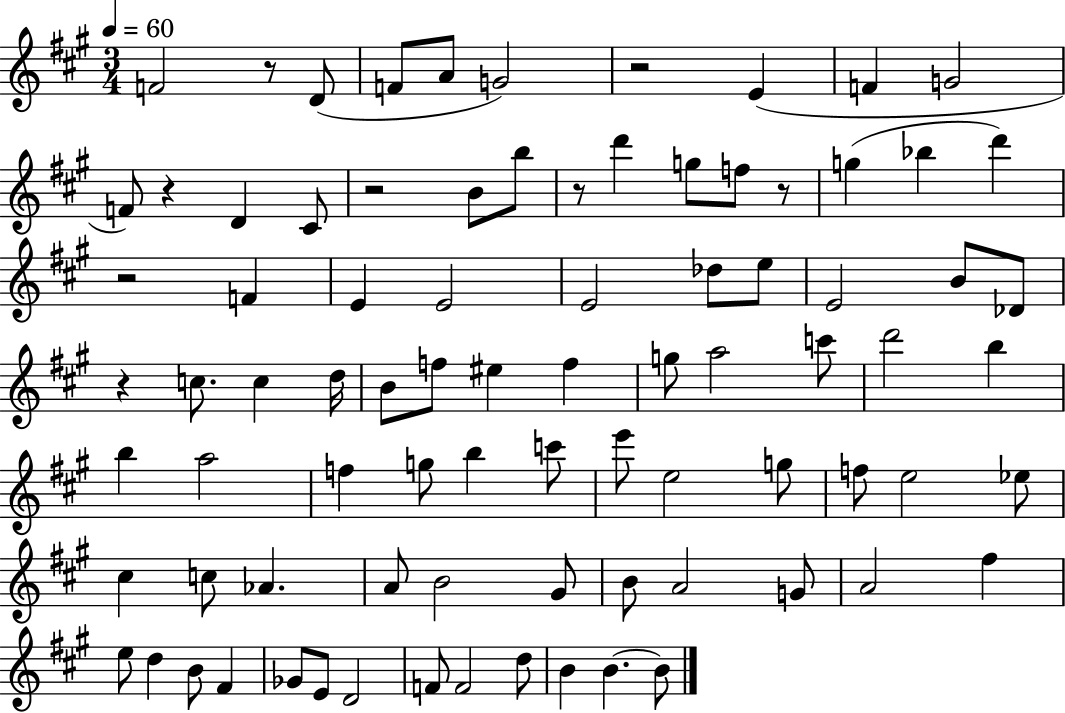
{
  \clef treble
  \numericTimeSignature
  \time 3/4
  \key a \major
  \tempo 4 = 60
  f'2 r8 d'8( | f'8 a'8 g'2) | r2 e'4( | f'4 g'2 | \break f'8) r4 d'4 cis'8 | r2 b'8 b''8 | r8 d'''4 g''8 f''8 r8 | g''4( bes''4 d'''4) | \break r2 f'4 | e'4 e'2 | e'2 des''8 e''8 | e'2 b'8 des'8 | \break r4 c''8. c''4 d''16 | b'8 f''8 eis''4 f''4 | g''8 a''2 c'''8 | d'''2 b''4 | \break b''4 a''2 | f''4 g''8 b''4 c'''8 | e'''8 e''2 g''8 | f''8 e''2 ees''8 | \break cis''4 c''8 aes'4. | a'8 b'2 gis'8 | b'8 a'2 g'8 | a'2 fis''4 | \break e''8 d''4 b'8 fis'4 | ges'8 e'8 d'2 | f'8 f'2 d''8 | b'4 b'4.~ b'8 | \break \bar "|."
}